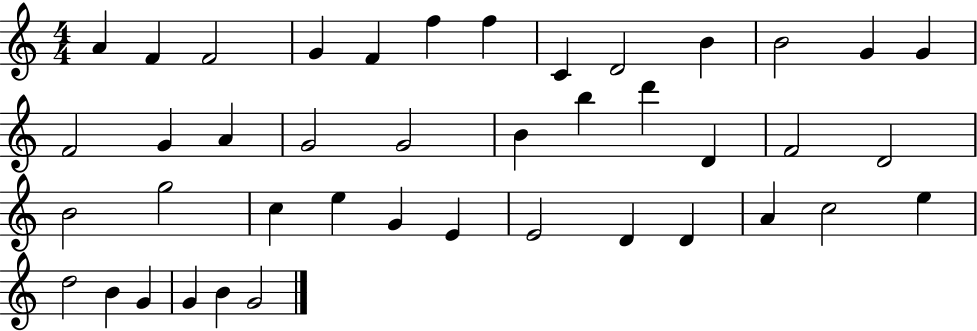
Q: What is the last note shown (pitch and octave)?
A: G4